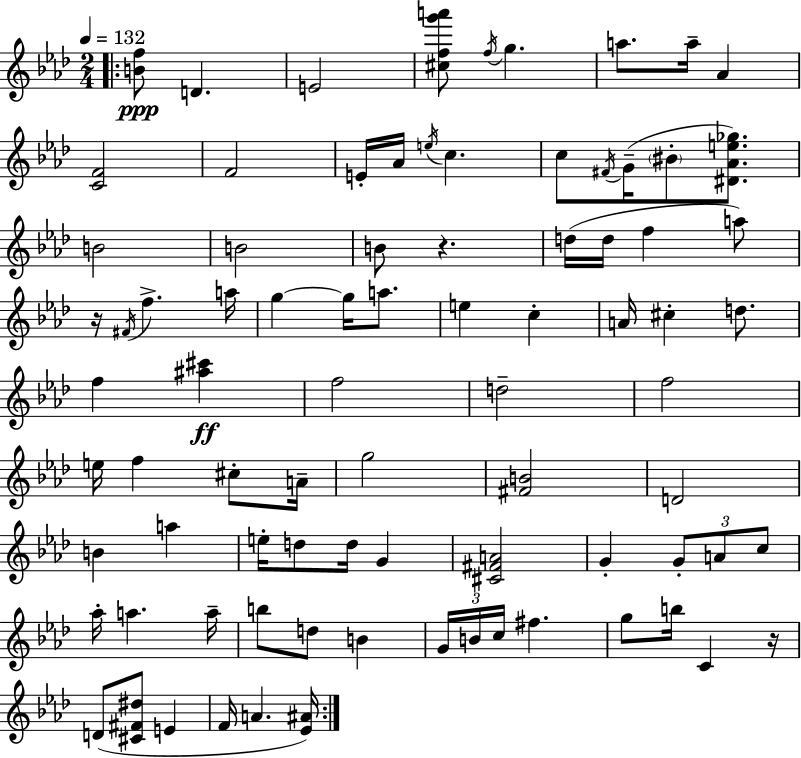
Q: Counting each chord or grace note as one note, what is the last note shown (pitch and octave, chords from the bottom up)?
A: [Eb4,A#4]